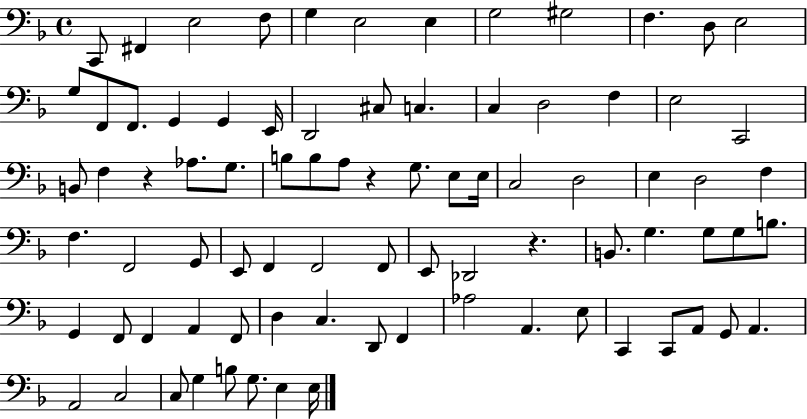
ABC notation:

X:1
T:
M:C
L:1/8
K:F clef=bass
C,, ^F,,2 E,4 =F, | G,2 E,4 E,2 | G,4 ^G,4 | F,3 D, E,4 |
G, F,, F,,3/2 G,,2 G,,2 E,,/2 | D,,4 ^C, =C,3 | C,2 D,4 F,2 | E,4 C,,4 |
=B,, F,2 z2 _A,3/2 G,3/2 | =B, =B, A, z2 G,3/2 E, E,/2 | C,4 D,4 | E,2 D,4 F,2 |
F,3 F,,4 G,, | E,, F,,2 F,,4 F,, | E,, _D,,4 z3 | =B,,3/2 G,3 G, G, =B,3/2 |
G,,2 F,, F,,2 A,,2 F,, | D,2 C,3 D,, F,,2 | _A,4 =A,,3 E, | C,,2 C,, A,, G,, A,,3 |
A,,4 C,4 | C, G,2 =B, G,3/2 E,2 E,/2 |]